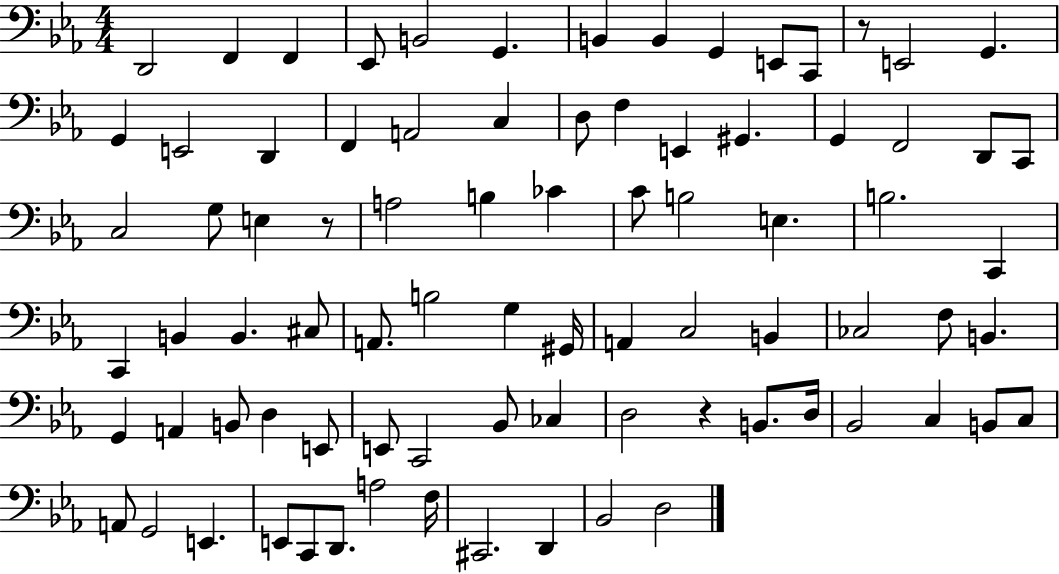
D2/h F2/q F2/q Eb2/e B2/h G2/q. B2/q B2/q G2/q E2/e C2/e R/e E2/h G2/q. G2/q E2/h D2/q F2/q A2/h C3/q D3/e F3/q E2/q G#2/q. G2/q F2/h D2/e C2/e C3/h G3/e E3/q R/e A3/h B3/q Cb4/q C4/e B3/h E3/q. B3/h. C2/q C2/q B2/q B2/q. C#3/e A2/e. B3/h G3/q G#2/s A2/q C3/h B2/q Cb3/h F3/e B2/q. G2/q A2/q B2/e D3/q E2/e E2/e C2/h Bb2/e Cb3/q D3/h R/q B2/e. D3/s Bb2/h C3/q B2/e C3/e A2/e G2/h E2/q. E2/e C2/e D2/e. A3/h F3/s C#2/h. D2/q Bb2/h D3/h